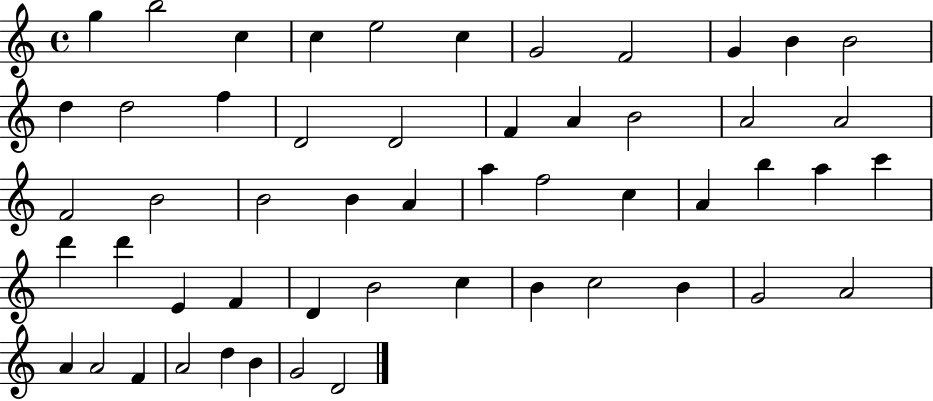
X:1
T:
M:C
L:1/8
K:C
g2 b4 c2 | c2 e4 c2 | G4 F4 | G2 B2 B4 |
d2 d4 f2 | D4 D4 | F2 A2 B4 | A4 A4 |
F4 B4 | B4 B2 A2 | a2 f4 c2 | A2 b2 a2 c'2 |
d'2 d'2 E2 F2 | D2 B4 c2 | B2 c4 B2 | G4 A4 |
A2 A4 F2 | A4 d2 B2 | G4 D4 |]